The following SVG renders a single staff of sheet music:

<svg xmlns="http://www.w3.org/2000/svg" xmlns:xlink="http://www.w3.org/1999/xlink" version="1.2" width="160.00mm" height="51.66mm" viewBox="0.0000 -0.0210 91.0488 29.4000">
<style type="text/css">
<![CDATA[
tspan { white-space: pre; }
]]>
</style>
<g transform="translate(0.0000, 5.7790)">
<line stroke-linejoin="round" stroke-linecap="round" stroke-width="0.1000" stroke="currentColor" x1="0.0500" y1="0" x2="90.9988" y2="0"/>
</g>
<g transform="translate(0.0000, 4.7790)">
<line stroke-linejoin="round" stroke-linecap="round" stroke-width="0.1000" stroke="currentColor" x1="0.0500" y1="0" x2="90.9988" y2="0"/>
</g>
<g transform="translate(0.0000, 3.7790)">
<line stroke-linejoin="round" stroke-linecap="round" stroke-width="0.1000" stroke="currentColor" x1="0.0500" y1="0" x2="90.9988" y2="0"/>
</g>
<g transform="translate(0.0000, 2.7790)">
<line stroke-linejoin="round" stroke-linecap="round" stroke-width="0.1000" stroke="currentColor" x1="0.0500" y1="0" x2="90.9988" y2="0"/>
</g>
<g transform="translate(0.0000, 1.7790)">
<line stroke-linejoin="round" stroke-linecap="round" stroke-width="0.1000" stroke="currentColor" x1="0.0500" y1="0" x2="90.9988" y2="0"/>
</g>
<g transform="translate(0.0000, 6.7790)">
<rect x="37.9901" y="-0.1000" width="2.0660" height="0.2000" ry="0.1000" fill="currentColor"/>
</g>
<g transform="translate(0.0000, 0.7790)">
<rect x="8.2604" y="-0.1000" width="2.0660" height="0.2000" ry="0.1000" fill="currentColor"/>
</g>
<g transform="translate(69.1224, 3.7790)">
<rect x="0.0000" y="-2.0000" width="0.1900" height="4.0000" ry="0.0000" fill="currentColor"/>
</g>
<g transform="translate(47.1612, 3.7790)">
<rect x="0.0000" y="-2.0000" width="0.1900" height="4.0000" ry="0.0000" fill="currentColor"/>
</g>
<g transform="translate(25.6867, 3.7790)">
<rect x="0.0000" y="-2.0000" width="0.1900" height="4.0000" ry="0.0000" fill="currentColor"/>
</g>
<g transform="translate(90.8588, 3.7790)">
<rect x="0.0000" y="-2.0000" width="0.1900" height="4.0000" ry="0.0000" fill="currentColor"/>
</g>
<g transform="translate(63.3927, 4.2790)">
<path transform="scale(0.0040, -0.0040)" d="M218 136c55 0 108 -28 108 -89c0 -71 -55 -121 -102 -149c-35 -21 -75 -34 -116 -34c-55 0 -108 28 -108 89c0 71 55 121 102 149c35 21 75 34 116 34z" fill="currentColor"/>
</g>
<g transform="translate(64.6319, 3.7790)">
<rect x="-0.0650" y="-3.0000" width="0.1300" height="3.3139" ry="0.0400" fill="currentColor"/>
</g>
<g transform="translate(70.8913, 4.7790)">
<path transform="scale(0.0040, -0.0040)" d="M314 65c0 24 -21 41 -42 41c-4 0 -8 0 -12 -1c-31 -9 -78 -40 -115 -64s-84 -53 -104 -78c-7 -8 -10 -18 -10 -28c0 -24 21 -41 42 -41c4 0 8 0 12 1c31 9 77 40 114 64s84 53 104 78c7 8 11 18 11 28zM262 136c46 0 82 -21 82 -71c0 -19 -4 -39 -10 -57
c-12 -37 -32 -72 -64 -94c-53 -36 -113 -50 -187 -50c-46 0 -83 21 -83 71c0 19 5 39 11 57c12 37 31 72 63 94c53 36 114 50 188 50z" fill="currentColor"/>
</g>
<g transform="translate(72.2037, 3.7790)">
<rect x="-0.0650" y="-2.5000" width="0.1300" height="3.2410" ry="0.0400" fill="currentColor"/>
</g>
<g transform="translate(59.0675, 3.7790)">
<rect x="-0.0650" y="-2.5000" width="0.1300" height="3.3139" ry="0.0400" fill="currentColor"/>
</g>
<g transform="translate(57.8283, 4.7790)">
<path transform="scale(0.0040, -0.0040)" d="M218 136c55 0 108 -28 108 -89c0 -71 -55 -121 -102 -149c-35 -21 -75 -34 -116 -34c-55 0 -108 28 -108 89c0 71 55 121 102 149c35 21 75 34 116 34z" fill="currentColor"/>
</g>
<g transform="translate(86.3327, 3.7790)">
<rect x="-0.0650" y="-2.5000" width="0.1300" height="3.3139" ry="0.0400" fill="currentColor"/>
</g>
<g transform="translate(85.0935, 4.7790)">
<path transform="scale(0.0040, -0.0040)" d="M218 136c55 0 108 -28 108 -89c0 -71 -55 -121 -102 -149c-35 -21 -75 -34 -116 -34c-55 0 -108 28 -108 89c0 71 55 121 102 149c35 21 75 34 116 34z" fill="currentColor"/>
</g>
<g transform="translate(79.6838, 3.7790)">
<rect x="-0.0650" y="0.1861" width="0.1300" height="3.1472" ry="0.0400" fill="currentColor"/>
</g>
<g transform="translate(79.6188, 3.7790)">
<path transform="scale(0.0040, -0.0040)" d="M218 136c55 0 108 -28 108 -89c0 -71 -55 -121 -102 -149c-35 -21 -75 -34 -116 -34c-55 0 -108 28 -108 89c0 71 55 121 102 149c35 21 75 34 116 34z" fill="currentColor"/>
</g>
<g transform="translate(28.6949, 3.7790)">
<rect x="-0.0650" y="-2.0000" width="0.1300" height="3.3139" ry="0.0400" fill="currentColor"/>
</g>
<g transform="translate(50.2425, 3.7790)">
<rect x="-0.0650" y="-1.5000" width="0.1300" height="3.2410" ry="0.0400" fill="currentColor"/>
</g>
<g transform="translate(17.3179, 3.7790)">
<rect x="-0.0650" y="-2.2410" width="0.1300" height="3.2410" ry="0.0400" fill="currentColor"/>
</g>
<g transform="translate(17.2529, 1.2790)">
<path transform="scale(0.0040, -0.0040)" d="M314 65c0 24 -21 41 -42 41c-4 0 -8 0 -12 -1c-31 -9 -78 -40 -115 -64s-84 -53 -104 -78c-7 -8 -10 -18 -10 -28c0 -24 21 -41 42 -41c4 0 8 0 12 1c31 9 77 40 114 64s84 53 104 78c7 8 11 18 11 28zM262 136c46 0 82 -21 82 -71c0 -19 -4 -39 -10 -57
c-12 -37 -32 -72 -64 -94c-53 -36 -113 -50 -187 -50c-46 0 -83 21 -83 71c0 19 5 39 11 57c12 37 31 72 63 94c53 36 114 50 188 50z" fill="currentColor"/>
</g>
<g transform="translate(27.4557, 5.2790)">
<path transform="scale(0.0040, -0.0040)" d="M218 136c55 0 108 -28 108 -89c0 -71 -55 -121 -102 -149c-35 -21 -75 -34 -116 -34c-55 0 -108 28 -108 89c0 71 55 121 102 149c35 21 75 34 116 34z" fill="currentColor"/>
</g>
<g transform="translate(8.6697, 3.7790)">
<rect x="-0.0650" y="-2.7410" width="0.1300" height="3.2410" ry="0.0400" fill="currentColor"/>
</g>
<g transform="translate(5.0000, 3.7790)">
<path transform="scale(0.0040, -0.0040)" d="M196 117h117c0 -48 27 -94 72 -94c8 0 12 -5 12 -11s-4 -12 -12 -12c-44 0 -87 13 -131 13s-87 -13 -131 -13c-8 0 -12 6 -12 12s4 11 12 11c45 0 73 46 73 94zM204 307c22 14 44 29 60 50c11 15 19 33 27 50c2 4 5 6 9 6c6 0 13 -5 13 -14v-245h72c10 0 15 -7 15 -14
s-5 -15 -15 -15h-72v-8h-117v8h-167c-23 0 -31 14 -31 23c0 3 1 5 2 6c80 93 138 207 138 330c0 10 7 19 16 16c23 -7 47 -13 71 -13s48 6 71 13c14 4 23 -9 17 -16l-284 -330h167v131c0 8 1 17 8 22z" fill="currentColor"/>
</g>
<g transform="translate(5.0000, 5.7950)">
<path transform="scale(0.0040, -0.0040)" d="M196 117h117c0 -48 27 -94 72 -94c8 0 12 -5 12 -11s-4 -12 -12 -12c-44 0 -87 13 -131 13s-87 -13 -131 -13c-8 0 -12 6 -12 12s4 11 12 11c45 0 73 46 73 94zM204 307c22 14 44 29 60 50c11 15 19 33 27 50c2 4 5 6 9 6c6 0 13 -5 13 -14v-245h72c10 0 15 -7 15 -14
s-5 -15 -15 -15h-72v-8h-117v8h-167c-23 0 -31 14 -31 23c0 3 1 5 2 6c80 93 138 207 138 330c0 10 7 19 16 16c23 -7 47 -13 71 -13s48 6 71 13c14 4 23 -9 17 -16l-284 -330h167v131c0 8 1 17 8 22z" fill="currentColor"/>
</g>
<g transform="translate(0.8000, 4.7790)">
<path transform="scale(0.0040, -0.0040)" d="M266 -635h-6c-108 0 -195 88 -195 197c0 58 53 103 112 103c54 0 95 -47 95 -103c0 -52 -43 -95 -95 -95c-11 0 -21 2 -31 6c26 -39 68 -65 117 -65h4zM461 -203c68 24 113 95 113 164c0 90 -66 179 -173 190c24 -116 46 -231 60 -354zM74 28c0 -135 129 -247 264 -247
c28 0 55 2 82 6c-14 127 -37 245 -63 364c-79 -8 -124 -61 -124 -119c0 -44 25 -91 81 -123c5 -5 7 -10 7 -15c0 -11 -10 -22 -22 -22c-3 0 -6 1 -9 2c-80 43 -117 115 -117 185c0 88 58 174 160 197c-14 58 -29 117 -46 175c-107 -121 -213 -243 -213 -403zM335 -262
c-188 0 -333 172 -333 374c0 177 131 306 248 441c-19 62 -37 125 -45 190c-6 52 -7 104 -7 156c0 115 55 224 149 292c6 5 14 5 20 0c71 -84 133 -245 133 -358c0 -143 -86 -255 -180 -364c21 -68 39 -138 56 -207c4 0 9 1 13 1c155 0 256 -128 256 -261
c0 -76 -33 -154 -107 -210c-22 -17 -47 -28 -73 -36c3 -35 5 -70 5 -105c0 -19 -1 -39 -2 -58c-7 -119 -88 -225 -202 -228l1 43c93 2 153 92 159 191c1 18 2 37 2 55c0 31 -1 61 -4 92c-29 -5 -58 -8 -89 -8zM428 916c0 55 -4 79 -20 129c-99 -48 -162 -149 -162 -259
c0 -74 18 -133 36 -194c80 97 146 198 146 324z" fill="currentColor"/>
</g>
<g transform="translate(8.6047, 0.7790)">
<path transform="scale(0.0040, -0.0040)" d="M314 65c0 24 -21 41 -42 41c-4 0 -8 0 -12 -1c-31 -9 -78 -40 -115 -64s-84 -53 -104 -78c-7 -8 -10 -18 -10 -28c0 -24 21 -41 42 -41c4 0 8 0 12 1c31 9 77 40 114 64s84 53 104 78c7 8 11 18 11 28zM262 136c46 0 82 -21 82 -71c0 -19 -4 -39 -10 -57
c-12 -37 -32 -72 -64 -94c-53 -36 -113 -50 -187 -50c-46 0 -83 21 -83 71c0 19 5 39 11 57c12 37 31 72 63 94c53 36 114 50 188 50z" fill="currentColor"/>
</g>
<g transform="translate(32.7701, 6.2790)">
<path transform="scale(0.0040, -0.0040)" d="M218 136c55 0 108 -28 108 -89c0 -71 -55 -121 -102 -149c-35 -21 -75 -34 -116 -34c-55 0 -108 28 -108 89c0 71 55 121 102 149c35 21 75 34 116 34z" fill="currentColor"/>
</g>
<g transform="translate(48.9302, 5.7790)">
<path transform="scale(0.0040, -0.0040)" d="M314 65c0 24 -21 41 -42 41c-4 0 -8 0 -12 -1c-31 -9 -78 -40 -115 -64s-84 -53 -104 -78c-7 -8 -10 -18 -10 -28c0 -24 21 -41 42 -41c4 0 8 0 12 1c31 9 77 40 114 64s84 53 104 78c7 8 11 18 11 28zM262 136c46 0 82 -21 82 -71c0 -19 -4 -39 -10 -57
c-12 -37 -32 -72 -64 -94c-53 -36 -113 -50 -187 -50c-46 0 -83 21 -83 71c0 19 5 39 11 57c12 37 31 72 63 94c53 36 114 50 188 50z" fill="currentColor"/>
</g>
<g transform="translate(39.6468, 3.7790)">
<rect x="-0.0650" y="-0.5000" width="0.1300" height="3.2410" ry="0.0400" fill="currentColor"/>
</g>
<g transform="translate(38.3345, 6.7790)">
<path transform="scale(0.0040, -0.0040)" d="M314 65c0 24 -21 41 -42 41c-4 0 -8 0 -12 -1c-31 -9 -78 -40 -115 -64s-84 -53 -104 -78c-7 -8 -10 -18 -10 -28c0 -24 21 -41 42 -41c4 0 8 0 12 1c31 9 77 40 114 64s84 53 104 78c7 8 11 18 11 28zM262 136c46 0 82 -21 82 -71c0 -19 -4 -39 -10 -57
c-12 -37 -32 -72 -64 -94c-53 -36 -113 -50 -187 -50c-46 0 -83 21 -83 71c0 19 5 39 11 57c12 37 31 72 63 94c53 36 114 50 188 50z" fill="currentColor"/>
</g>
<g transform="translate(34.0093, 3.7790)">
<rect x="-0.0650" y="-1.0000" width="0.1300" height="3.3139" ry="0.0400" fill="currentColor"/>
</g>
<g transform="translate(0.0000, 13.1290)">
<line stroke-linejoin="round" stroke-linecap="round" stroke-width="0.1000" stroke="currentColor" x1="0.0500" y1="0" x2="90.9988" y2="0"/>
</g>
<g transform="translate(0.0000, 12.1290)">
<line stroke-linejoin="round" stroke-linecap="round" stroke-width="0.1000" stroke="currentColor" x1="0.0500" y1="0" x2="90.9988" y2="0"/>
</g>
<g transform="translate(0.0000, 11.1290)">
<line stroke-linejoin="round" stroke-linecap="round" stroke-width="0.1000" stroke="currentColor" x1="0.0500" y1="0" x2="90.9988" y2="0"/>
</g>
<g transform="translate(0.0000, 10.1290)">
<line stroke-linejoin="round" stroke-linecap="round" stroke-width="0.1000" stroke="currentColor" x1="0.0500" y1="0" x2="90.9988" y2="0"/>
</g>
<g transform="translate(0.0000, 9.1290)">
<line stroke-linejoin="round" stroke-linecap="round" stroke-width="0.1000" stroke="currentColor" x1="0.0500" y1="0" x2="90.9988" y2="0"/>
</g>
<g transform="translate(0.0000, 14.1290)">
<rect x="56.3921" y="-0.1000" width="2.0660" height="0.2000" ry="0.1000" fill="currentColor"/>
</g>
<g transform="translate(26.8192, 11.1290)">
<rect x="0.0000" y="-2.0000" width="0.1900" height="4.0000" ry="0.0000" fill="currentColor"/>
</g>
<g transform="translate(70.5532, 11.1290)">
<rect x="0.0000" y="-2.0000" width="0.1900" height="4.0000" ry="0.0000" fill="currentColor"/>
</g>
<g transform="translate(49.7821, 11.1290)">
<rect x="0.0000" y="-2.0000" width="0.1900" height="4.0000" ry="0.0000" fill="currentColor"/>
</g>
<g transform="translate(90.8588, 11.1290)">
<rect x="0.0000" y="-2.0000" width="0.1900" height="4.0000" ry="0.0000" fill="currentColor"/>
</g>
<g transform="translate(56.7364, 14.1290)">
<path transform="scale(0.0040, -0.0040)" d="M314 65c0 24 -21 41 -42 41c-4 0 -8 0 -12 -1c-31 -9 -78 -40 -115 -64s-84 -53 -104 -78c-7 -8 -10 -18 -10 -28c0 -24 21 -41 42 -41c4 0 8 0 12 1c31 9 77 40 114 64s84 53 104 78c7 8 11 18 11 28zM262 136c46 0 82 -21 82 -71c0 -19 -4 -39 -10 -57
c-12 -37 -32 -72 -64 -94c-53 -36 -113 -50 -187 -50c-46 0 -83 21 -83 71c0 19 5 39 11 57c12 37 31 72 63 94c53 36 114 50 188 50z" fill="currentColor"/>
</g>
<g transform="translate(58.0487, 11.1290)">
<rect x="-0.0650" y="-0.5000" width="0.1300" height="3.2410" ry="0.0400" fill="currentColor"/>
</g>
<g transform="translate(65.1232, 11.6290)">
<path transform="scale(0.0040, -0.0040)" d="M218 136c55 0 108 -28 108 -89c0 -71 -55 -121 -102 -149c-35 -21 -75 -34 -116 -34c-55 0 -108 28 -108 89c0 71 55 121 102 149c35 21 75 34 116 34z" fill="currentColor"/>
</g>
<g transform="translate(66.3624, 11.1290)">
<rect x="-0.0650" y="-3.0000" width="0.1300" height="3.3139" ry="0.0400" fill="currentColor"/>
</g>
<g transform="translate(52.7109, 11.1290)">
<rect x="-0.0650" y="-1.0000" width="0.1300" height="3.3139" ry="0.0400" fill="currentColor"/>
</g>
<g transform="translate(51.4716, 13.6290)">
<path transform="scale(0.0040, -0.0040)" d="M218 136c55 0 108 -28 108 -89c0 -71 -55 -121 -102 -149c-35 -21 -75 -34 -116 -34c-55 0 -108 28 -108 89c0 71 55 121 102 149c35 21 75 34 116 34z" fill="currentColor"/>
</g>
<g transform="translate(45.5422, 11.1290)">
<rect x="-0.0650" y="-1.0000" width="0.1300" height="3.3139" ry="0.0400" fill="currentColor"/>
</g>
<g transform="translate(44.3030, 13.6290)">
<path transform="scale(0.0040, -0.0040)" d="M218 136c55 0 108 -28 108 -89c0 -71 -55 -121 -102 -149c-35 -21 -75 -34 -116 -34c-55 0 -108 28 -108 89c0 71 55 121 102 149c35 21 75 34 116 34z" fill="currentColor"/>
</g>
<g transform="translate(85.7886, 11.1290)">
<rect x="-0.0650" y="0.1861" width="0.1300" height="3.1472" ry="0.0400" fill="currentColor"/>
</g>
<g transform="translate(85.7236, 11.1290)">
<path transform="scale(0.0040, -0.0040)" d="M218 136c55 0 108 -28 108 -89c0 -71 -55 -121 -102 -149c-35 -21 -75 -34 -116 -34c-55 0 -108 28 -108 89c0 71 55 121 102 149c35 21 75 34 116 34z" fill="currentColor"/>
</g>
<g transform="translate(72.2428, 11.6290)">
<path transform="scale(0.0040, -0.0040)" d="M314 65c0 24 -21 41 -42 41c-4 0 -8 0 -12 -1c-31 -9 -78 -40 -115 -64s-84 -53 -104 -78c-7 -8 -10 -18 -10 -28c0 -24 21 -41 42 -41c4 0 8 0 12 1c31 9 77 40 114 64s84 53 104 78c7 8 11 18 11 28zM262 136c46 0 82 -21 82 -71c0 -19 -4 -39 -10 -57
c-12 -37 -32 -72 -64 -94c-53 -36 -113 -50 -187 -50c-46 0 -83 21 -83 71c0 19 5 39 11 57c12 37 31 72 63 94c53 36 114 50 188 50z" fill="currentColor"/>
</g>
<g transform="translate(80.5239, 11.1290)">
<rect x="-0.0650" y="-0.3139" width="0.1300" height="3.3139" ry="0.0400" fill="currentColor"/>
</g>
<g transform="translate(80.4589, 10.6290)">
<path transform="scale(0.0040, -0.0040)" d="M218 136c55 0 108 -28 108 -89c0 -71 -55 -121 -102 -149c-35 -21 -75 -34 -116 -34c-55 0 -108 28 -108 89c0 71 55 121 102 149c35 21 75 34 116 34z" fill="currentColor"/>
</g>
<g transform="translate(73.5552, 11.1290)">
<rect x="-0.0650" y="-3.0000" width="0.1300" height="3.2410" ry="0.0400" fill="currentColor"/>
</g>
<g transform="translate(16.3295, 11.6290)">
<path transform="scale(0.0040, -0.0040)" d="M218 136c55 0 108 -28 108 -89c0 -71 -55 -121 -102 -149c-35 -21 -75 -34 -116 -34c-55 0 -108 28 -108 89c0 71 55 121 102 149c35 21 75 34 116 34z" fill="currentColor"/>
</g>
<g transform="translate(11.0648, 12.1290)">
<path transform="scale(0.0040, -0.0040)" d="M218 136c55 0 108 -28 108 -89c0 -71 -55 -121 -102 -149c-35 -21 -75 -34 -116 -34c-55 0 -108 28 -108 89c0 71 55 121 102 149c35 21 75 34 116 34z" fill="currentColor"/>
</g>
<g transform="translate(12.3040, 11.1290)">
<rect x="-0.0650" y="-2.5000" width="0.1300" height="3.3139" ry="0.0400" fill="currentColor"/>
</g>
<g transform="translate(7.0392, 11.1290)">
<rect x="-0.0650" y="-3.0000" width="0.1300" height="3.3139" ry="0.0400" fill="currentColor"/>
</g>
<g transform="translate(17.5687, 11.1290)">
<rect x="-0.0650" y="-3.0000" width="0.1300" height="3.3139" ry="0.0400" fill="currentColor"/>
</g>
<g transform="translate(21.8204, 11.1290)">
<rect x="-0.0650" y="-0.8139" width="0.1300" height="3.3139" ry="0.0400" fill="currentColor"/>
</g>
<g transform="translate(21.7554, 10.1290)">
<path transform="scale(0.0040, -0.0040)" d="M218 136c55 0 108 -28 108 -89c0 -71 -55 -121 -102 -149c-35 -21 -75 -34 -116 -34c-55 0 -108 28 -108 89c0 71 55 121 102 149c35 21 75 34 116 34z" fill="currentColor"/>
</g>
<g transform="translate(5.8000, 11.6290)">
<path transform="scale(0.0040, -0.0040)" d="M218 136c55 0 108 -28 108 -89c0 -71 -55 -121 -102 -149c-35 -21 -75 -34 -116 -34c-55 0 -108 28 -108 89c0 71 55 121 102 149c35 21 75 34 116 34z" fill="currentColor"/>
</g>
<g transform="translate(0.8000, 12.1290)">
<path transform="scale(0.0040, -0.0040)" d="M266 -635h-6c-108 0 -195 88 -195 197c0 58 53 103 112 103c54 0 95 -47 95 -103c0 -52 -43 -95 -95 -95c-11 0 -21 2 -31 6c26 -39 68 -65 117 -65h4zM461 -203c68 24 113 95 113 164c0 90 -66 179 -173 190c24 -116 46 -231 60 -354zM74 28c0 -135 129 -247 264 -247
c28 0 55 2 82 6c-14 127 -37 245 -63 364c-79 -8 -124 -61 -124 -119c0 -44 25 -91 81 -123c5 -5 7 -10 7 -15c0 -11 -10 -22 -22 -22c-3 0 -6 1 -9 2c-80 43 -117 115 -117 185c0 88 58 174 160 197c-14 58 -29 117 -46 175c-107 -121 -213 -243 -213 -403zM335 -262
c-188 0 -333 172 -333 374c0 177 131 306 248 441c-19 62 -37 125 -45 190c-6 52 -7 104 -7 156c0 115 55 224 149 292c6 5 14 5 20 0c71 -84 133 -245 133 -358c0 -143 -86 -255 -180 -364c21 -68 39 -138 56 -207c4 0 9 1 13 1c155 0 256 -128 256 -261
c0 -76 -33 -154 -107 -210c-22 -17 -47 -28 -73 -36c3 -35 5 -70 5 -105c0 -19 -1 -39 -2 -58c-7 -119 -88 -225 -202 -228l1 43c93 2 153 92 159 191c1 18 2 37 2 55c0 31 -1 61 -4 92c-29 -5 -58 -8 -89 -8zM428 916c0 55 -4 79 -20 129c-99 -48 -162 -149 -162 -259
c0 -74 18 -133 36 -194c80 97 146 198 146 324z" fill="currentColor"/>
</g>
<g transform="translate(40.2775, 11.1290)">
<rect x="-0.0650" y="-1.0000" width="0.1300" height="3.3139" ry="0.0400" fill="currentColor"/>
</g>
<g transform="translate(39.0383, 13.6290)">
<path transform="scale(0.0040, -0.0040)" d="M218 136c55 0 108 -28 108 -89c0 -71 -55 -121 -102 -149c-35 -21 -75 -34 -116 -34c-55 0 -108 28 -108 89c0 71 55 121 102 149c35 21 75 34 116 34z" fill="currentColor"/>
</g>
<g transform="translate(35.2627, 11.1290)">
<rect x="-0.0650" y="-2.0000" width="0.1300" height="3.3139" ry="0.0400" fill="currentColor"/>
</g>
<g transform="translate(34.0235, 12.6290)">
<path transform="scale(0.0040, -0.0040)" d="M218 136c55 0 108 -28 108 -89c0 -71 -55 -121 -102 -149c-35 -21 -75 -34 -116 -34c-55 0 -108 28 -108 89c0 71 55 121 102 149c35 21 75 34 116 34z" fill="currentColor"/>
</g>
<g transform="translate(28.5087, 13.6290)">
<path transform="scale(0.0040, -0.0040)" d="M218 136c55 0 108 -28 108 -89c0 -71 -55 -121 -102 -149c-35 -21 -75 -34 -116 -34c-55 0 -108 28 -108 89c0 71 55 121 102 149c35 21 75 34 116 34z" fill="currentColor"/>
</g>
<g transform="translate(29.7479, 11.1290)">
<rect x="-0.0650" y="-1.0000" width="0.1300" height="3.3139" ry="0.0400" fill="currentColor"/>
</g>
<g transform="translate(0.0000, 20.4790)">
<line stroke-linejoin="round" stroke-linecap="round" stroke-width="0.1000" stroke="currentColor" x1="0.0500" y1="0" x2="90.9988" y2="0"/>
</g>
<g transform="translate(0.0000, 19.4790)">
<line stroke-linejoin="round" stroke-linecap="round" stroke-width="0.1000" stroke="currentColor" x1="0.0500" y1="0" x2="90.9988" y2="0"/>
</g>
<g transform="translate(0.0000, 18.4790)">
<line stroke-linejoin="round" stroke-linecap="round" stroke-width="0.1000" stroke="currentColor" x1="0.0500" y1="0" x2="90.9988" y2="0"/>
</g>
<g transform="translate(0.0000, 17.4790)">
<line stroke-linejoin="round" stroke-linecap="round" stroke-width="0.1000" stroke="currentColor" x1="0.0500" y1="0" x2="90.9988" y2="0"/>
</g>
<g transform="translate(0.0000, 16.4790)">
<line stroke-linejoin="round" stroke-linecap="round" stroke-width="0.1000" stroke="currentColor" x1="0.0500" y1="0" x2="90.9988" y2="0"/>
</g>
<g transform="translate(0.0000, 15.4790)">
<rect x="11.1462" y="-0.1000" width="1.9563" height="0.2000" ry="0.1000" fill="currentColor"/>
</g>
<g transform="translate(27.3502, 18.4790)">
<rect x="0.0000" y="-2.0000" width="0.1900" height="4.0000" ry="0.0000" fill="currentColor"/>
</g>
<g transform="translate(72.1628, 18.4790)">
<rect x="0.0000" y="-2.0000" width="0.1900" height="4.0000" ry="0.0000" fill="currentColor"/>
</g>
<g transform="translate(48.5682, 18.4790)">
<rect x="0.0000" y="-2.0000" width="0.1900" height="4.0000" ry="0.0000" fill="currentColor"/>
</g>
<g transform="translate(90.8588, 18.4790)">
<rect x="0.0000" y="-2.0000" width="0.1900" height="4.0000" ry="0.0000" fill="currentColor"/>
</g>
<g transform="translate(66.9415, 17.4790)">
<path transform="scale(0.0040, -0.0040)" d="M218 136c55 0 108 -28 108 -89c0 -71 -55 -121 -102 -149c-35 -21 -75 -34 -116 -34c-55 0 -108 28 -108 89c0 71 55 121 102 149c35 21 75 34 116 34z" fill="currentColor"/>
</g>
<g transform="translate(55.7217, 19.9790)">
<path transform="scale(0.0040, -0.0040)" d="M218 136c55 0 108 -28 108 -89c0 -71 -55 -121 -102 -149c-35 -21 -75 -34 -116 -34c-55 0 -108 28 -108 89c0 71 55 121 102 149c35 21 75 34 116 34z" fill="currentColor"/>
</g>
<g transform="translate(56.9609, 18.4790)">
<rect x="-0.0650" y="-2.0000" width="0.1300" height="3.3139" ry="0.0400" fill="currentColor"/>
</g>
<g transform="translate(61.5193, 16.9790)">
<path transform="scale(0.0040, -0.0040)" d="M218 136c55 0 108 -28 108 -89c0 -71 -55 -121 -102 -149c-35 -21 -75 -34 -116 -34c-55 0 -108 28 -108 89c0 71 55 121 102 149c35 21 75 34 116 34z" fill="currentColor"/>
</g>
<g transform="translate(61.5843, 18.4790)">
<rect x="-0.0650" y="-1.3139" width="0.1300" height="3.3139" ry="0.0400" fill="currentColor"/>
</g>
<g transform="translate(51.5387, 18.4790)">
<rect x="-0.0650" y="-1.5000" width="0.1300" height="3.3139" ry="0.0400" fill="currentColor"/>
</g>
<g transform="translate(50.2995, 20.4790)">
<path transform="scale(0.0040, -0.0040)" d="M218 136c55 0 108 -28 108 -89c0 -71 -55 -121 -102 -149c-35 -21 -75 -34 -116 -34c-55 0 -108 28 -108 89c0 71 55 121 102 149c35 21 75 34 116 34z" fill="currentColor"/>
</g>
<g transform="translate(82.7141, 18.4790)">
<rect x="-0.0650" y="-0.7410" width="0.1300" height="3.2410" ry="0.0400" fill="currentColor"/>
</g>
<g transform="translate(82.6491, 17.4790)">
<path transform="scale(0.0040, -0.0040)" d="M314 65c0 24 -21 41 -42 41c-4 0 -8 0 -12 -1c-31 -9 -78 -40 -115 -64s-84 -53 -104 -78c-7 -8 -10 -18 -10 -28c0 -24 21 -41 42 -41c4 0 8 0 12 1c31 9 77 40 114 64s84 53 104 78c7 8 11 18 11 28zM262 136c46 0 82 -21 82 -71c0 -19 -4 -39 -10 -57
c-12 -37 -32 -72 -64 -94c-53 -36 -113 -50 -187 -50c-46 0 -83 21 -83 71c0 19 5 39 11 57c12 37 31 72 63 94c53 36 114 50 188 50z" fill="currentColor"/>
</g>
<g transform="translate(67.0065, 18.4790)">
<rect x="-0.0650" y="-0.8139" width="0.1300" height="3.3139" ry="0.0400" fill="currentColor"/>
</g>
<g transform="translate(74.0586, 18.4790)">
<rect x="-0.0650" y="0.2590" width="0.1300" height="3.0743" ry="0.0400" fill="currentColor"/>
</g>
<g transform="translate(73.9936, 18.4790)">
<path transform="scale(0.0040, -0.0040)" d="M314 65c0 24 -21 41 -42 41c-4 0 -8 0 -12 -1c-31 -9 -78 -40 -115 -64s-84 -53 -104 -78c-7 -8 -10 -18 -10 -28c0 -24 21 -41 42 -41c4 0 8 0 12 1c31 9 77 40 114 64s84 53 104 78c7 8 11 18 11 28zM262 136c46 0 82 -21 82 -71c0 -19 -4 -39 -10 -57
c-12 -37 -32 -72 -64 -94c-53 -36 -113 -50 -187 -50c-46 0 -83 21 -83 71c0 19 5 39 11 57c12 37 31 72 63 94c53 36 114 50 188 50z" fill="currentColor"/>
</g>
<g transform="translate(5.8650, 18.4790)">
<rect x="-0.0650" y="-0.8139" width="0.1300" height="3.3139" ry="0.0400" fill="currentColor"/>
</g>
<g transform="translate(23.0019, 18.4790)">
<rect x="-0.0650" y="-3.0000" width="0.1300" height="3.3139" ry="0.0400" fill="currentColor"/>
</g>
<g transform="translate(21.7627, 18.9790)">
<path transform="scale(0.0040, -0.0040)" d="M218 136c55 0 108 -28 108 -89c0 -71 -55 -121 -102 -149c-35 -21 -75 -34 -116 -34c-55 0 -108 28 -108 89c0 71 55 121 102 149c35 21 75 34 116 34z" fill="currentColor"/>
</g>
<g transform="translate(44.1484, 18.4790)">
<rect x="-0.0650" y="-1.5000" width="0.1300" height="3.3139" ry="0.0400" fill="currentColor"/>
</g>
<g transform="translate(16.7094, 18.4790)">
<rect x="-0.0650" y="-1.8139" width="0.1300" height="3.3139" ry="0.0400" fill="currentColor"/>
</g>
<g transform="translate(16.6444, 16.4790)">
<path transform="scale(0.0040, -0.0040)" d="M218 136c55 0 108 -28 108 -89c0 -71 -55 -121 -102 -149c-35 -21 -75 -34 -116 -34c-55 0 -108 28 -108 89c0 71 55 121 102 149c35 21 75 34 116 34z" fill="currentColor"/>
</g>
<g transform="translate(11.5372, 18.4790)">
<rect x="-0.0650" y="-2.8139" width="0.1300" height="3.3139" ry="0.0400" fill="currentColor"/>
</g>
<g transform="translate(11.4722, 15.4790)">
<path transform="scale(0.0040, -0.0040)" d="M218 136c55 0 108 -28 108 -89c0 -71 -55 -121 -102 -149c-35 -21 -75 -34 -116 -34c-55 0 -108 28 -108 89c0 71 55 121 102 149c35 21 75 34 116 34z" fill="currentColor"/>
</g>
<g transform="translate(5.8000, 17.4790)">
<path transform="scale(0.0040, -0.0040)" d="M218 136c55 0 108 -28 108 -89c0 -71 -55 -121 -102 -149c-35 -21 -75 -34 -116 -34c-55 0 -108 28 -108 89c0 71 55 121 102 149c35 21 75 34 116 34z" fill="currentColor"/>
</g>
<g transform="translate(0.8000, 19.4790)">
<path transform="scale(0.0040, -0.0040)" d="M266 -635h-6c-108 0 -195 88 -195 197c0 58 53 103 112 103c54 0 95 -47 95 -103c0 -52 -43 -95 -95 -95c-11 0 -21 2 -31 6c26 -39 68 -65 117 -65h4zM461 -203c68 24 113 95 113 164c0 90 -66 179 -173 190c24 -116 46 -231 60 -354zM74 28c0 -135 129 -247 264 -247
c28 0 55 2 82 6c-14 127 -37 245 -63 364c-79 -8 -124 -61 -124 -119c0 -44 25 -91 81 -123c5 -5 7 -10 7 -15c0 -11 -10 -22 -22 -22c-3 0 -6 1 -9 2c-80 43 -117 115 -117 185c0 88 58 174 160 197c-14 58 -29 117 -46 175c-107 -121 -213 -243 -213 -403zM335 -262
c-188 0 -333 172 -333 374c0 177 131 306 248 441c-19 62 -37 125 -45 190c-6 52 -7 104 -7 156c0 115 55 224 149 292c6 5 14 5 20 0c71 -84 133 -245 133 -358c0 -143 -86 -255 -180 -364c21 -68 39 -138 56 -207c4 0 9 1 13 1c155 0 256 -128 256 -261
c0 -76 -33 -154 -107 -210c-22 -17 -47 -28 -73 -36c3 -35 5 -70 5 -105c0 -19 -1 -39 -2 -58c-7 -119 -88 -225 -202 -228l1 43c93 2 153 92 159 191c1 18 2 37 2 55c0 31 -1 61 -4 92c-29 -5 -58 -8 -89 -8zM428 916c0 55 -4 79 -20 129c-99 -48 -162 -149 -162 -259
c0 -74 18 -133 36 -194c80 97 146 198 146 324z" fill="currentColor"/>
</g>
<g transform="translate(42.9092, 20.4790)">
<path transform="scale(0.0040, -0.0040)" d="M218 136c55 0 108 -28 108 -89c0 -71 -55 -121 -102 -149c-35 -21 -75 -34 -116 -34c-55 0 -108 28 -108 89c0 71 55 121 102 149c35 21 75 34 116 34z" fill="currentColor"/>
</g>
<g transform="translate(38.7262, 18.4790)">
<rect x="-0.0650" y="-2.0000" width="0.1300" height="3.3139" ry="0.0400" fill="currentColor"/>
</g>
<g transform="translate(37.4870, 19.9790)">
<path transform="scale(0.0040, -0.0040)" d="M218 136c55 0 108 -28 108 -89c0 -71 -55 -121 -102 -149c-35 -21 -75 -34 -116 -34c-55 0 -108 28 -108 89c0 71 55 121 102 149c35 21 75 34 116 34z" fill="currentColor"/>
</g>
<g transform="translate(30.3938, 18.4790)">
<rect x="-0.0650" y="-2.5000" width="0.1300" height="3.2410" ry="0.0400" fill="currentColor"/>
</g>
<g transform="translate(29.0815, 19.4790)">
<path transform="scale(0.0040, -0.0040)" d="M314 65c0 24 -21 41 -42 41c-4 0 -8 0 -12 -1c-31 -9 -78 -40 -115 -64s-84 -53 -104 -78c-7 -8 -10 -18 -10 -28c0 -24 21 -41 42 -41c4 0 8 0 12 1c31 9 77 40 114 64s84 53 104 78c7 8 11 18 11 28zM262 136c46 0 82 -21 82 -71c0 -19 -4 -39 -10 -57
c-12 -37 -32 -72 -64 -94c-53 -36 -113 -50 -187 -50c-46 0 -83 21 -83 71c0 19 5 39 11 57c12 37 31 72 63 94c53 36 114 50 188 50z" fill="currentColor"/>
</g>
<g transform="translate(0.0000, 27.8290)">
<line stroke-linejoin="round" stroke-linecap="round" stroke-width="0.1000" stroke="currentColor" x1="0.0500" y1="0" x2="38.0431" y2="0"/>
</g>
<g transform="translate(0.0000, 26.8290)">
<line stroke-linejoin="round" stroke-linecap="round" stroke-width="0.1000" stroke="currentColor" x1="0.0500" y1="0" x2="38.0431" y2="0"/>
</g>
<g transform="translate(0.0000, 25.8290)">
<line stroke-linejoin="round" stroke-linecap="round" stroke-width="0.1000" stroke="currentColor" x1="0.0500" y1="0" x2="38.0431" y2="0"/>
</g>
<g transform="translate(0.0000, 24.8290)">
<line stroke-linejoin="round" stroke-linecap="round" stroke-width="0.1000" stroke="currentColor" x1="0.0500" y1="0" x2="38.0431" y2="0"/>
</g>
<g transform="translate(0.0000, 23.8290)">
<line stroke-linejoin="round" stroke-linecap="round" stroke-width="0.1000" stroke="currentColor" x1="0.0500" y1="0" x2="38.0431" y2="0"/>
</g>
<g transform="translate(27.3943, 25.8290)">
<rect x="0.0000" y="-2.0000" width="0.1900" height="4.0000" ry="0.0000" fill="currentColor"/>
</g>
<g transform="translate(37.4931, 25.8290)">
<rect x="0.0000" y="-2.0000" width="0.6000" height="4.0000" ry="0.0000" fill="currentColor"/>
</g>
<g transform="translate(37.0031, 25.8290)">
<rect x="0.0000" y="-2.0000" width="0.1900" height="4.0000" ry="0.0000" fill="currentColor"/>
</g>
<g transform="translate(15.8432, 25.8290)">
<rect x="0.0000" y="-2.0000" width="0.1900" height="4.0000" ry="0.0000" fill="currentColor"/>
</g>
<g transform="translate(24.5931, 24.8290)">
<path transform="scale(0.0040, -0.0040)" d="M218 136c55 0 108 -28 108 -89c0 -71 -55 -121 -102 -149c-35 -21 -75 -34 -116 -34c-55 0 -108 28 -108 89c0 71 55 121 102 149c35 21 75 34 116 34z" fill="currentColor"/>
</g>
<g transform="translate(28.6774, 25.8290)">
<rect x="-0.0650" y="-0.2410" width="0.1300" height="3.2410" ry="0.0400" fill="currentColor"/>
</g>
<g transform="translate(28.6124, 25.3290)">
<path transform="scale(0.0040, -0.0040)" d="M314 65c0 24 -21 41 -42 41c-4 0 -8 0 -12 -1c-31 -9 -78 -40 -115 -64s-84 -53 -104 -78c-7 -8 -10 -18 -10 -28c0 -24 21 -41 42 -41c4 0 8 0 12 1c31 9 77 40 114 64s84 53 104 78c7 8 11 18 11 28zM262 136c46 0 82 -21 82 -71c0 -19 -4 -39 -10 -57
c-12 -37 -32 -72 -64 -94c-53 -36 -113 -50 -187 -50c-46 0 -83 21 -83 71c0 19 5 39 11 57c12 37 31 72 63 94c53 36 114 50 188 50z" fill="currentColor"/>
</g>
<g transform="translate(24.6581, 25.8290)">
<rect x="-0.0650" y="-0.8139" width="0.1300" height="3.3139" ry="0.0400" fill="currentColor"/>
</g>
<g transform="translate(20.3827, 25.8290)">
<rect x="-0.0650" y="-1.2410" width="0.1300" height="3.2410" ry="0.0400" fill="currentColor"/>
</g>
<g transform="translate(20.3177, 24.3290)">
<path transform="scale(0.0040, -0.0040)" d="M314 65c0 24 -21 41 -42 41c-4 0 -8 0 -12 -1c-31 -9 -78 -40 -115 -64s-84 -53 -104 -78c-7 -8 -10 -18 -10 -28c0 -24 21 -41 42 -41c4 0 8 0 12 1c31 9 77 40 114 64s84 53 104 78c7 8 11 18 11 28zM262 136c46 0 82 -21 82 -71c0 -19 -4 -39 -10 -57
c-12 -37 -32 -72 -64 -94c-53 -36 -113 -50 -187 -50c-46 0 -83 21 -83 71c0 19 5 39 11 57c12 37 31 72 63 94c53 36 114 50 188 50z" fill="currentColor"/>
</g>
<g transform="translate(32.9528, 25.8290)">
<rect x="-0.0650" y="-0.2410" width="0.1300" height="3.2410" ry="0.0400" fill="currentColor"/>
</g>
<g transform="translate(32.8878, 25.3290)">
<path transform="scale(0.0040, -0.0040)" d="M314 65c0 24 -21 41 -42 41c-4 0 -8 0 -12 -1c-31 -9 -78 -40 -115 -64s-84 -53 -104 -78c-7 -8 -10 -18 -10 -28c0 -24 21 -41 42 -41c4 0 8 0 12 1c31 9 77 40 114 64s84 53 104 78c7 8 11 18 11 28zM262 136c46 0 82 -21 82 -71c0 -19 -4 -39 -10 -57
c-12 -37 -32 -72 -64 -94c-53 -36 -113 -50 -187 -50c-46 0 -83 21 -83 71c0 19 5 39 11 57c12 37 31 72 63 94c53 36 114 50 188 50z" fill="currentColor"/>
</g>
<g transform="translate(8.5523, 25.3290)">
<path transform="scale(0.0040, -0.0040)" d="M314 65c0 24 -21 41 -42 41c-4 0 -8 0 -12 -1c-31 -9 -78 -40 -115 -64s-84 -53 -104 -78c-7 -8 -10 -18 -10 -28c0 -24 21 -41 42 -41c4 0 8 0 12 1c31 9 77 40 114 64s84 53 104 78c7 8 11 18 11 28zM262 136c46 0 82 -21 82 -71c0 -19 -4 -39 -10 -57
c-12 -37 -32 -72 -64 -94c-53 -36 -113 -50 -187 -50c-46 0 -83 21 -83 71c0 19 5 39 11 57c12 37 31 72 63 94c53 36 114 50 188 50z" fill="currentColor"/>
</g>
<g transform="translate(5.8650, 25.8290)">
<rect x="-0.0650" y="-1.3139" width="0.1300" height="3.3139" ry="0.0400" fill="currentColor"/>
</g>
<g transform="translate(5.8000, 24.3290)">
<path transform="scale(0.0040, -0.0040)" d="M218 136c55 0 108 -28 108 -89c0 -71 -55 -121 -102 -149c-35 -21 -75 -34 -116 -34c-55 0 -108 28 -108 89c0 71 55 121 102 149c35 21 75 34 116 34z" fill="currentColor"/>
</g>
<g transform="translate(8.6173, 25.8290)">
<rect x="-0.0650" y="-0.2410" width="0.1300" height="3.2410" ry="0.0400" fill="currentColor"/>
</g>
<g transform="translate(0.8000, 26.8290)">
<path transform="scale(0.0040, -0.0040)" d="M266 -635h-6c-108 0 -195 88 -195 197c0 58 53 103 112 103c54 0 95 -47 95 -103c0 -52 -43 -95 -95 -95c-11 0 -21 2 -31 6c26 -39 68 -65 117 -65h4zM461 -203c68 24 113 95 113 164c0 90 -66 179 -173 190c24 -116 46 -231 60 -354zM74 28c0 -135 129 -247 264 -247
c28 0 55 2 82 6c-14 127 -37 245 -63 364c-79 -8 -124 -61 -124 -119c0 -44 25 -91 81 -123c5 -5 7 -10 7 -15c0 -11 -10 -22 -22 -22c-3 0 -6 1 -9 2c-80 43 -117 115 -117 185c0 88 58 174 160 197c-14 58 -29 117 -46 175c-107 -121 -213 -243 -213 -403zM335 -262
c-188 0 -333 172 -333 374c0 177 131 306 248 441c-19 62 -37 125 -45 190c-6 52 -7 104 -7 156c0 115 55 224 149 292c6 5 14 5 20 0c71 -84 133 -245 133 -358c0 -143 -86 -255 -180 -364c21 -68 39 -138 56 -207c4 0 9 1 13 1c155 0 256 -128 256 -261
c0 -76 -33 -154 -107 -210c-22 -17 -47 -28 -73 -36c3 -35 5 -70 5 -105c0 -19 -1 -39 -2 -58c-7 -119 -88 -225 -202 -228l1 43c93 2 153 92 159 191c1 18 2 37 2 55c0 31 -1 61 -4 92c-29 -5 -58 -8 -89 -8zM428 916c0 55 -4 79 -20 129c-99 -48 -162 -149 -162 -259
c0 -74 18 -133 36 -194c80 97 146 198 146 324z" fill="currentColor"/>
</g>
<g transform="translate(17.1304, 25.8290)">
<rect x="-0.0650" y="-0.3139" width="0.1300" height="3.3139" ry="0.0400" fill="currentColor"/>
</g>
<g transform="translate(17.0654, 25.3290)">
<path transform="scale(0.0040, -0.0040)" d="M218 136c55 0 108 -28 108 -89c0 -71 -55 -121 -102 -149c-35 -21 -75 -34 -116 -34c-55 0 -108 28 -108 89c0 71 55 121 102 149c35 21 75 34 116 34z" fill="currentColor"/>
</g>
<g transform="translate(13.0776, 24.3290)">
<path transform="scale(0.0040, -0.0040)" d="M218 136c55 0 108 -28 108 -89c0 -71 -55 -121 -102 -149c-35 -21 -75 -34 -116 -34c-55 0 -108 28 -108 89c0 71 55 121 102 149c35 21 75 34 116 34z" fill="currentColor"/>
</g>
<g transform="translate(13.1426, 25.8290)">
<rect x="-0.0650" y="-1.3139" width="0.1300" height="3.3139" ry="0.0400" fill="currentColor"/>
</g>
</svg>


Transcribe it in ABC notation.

X:1
T:
M:4/4
L:1/8
K:C
a4 g4 | F2 D2 C4 | E4 G2 A2 | G4 B2 G2 |
A2 G2 A2 d2 | D2 F2 D2 D2 | D2 C4 A2 | A4 c2 B2 |
d2 a2 f2 A2 | G4 F2 E2 | E2 F2 e2 d2 | B4 d4 |
e2 c4 e2 | c2 e4 d2 | c4 c4 |]